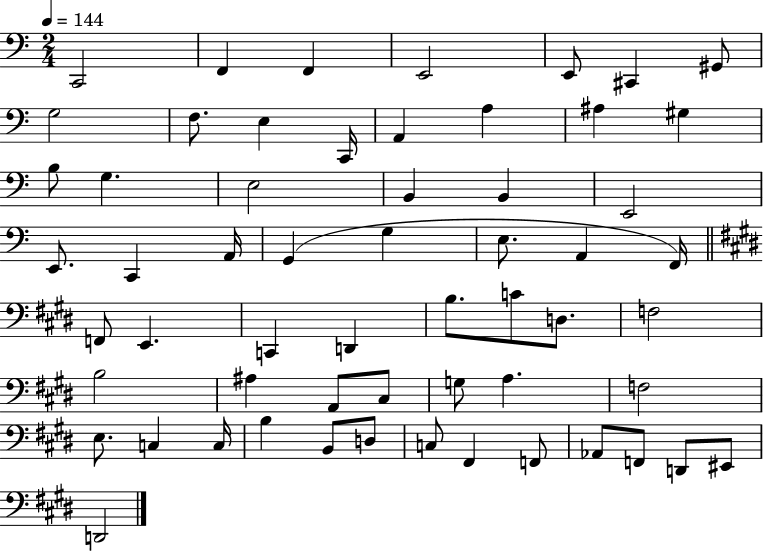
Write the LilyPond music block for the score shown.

{
  \clef bass
  \numericTimeSignature
  \time 2/4
  \key c \major
  \tempo 4 = 144
  c,2 | f,4 f,4 | e,2 | e,8 cis,4 gis,8 | \break g2 | f8. e4 c,16 | a,4 a4 | ais4 gis4 | \break b8 g4. | e2 | b,4 b,4 | e,2 | \break e,8. c,4 a,16 | g,4( g4 | e8. a,4 f,16) | \bar "||" \break \key e \major f,8 e,4. | c,4 d,4 | b8. c'8 d8. | f2 | \break b2 | ais4 a,8 cis8 | g8 a4. | f2 | \break e8. c4 c16 | b4 b,8 d8 | c8 fis,4 f,8 | aes,8 f,8 d,8 eis,8 | \break d,2 | \bar "|."
}